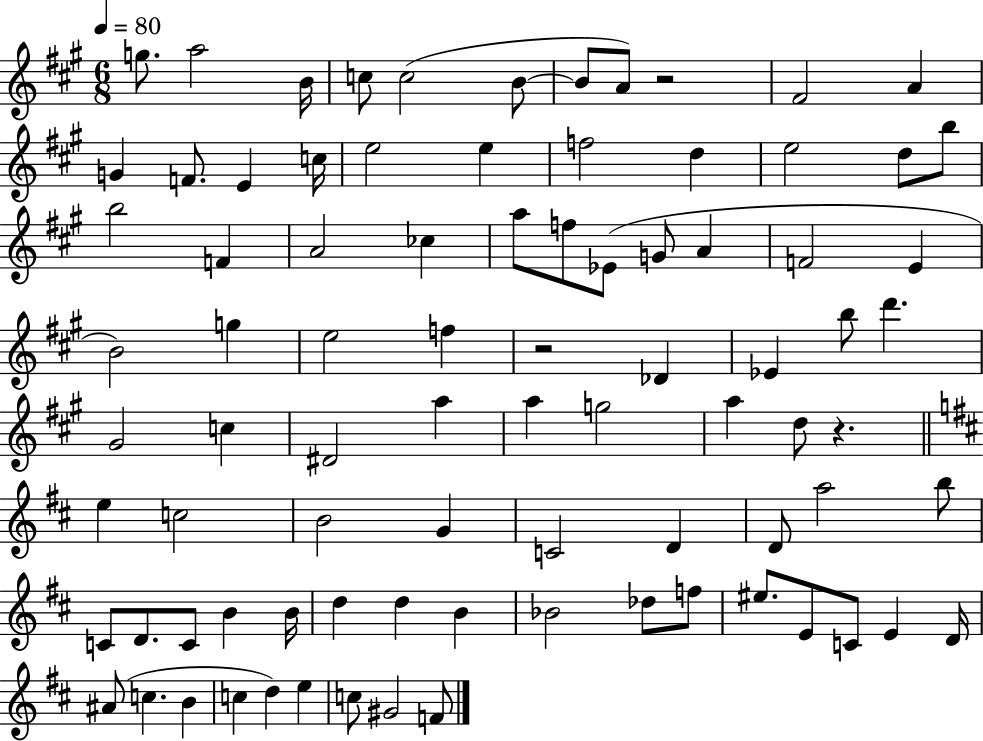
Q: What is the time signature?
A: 6/8